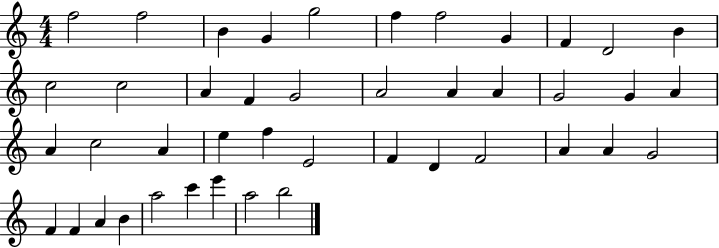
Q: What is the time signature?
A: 4/4